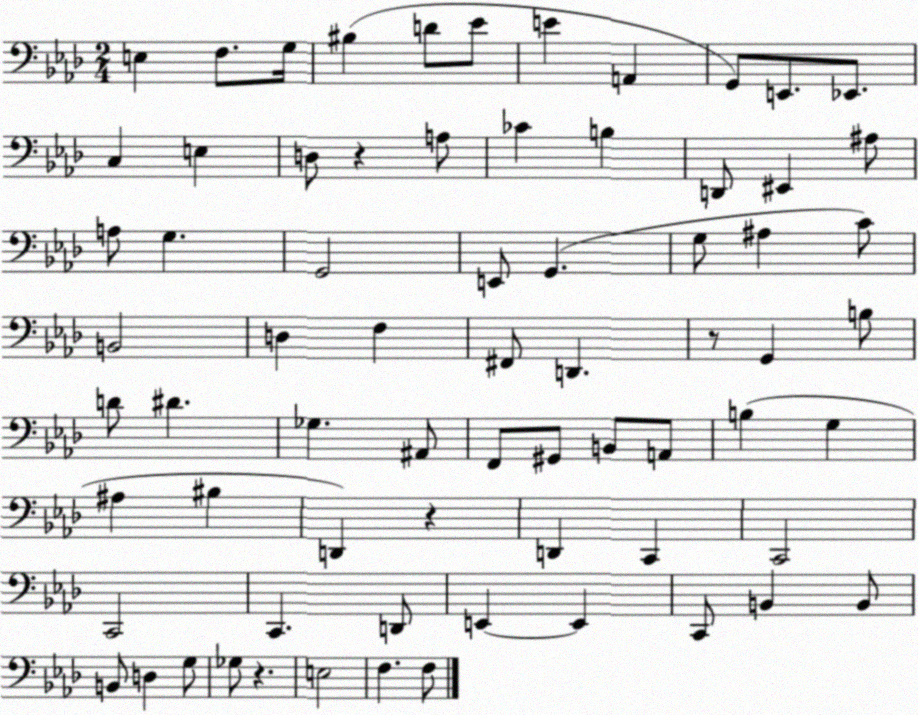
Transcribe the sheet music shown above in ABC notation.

X:1
T:
M:2/4
L:1/8
K:Ab clef=bass
=E,2 F,3/2 G,/2 | (^B,2 =D E | =E2 =A,,2 | G,,) =E,,3/2 _E,,3/2 |
C,2 =E,2 | =D, z2 =A, | _C2 =B,2 | =D,, ^E,,2 ^A, |
=A, G,3 | G,,4 | =E,, (G,,3 | G, ^A,2 C) |
=B,,4 | =D,2 F,2 | ^F,, =D,,3 | z G,,2 =B, |
=D ^D3 | _G,3 ^A,, | F,, ^G,, =B,, =A,, | (=B,2 G,2 |
^A,2 ^B,2 | =D,,2) z2 | =D,,2 C,,2 | C,,4 |
C,,4 | C,,3 =D,, | =E,,2- =E,,2 | C,, =B,,2 =B,, |
=B,, =D,2 G, | _G, z3 | =E,4 | F,3 F, |]